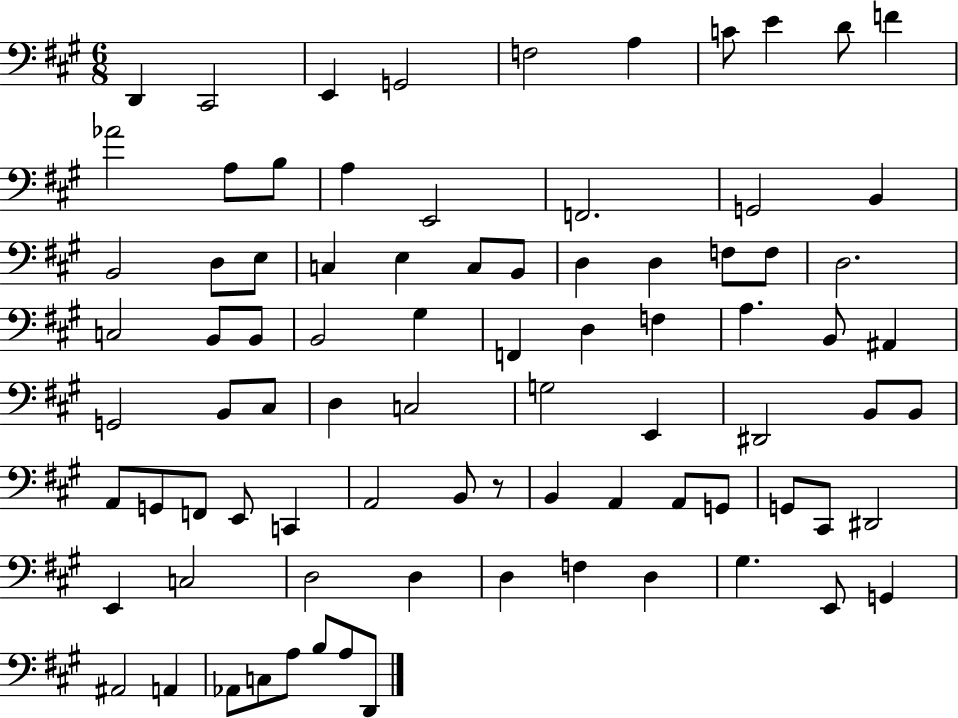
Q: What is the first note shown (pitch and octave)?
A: D2